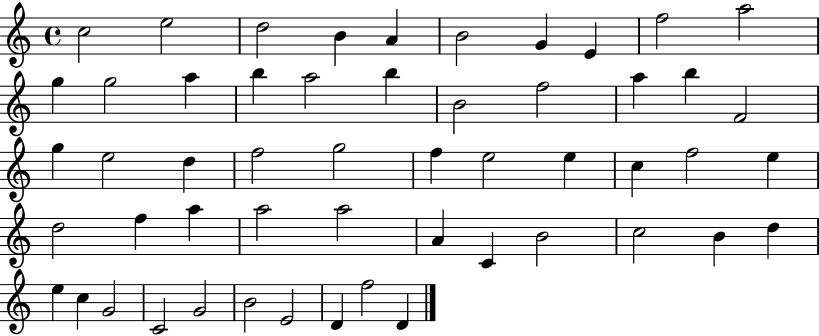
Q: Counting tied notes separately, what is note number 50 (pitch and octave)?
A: E4